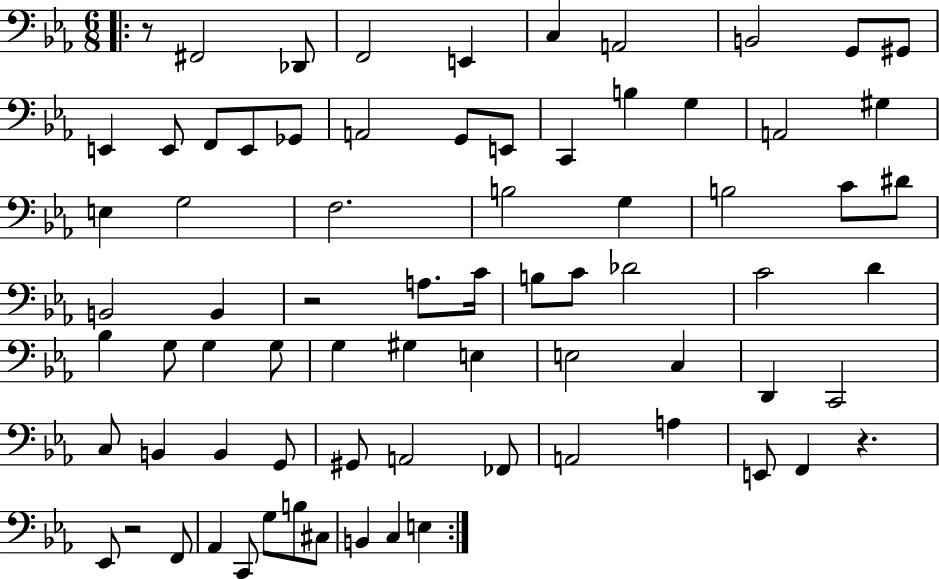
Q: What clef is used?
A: bass